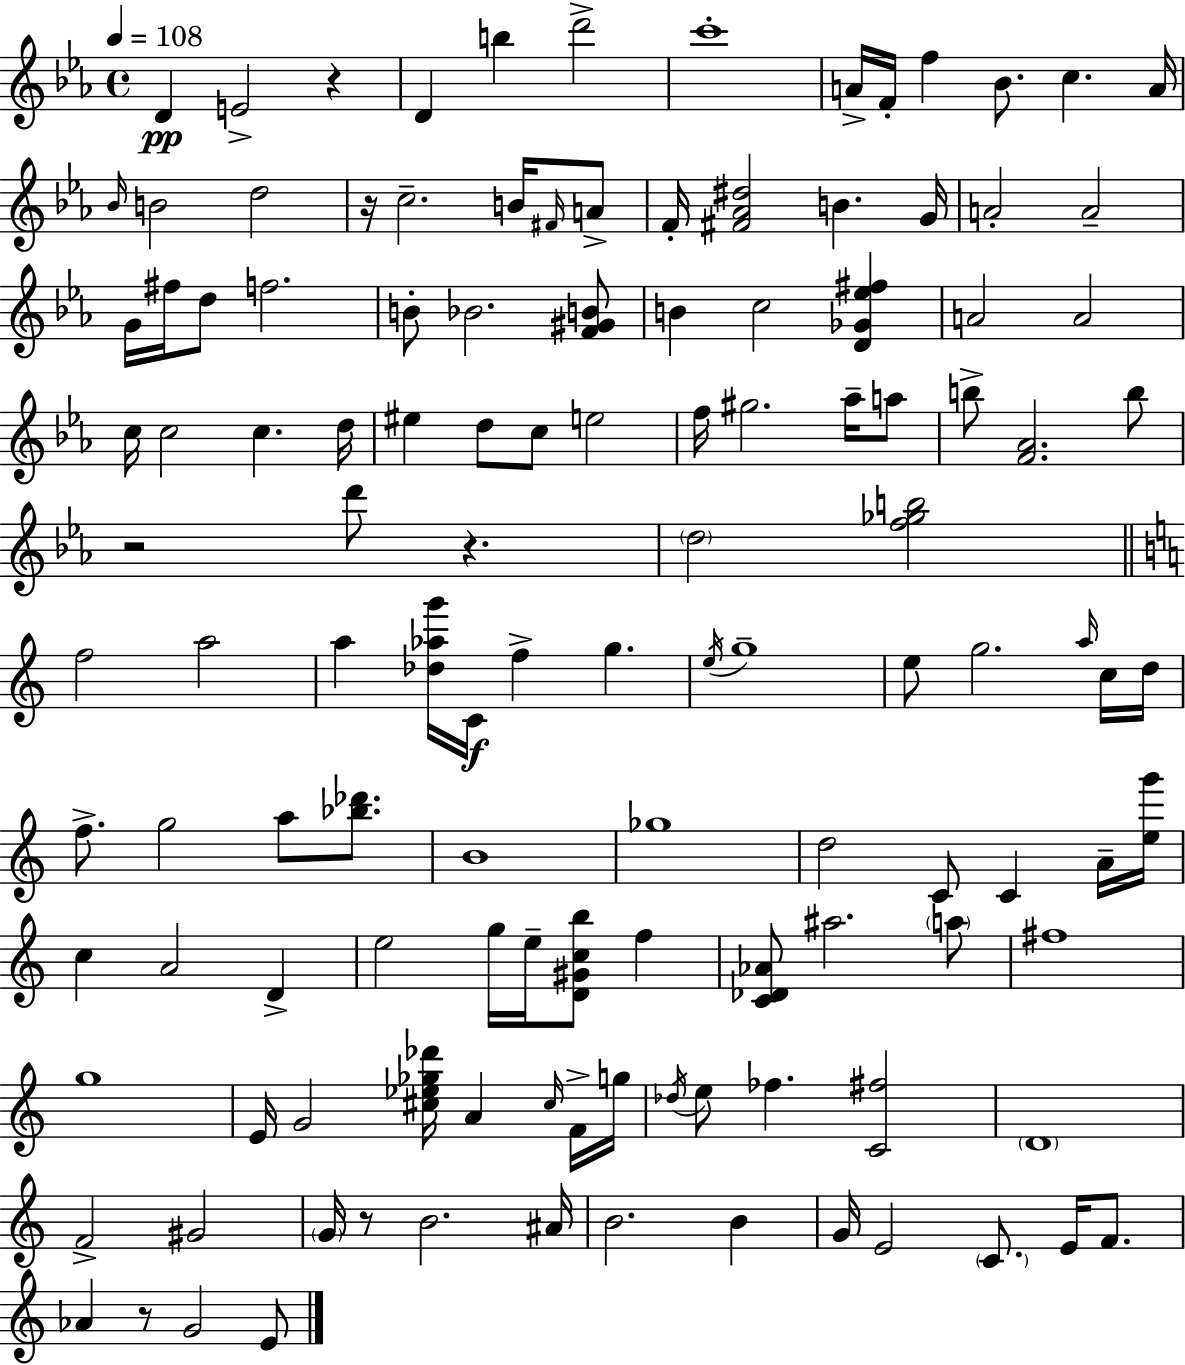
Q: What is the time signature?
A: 4/4